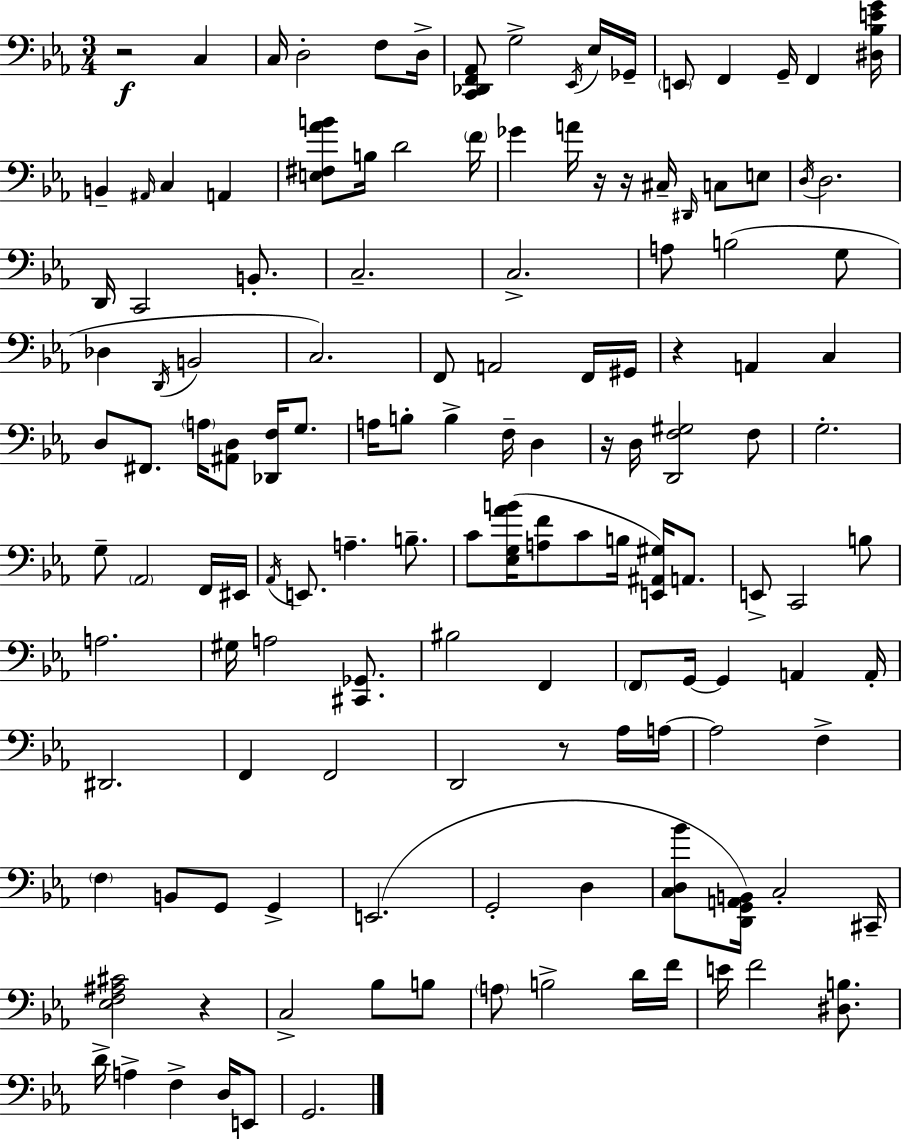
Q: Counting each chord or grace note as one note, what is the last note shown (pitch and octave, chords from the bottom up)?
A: G2